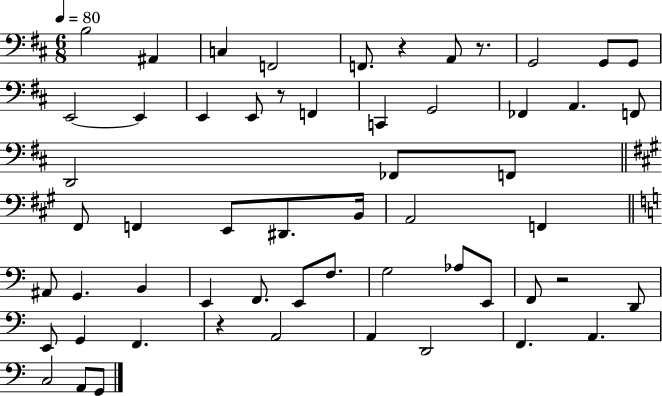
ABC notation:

X:1
T:
M:6/8
L:1/8
Q:1/4=80
K:D clef=bass
B,4 ^A,,2 | =C,2 =F,,4 | =F,,3/2 z2 A,, z3/2 | G,,4 G,, G,, |
E,,4- E,,2 | E,,2 E,, z =F,,2 | =C,,2 G,,4 | _F,,2 A,,3 =F,, |
D,,4 _F,, =F,, ||
K:A clef=bass
F,, =F,,2 E,, ^D,,3/2 B,,/2 | A,,4 =F,,2 ||
K:C clef=bass
^A,, G,,3 B,,2 | E,,2 F,,3/2 E,, F,3/2 | G,4 _A, E,, | F,, z4 D,, |
E,, G,,2 F,,3 | z2 A,,4 | A,,2 D,,4 | F,,3 A,,3 |
C,4 A,, G,, |]